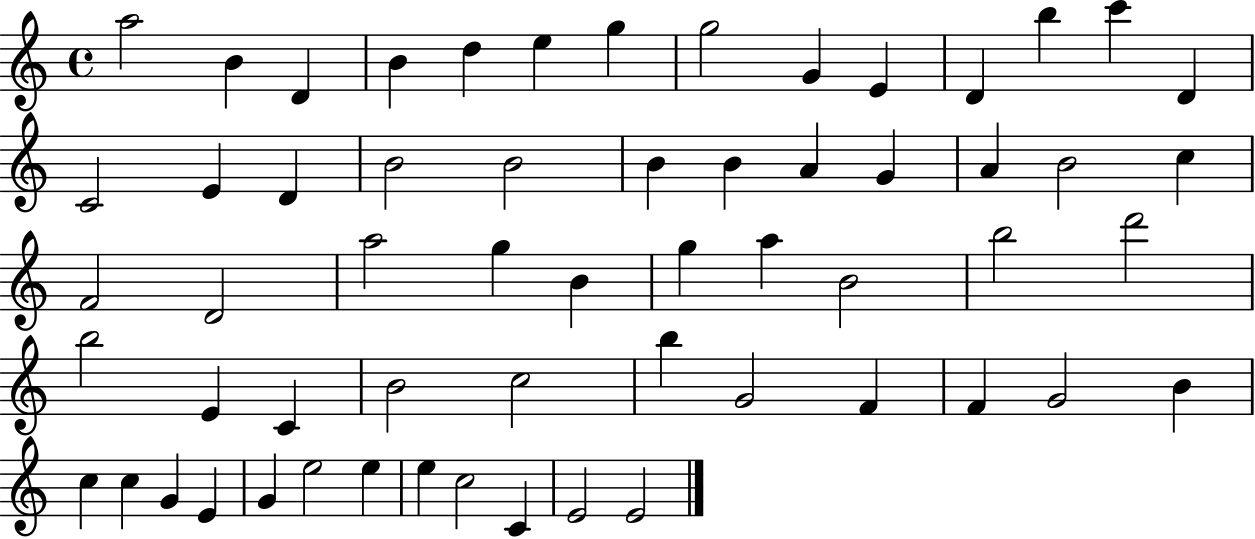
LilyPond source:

{
  \clef treble
  \time 4/4
  \defaultTimeSignature
  \key c \major
  a''2 b'4 d'4 | b'4 d''4 e''4 g''4 | g''2 g'4 e'4 | d'4 b''4 c'''4 d'4 | \break c'2 e'4 d'4 | b'2 b'2 | b'4 b'4 a'4 g'4 | a'4 b'2 c''4 | \break f'2 d'2 | a''2 g''4 b'4 | g''4 a''4 b'2 | b''2 d'''2 | \break b''2 e'4 c'4 | b'2 c''2 | b''4 g'2 f'4 | f'4 g'2 b'4 | \break c''4 c''4 g'4 e'4 | g'4 e''2 e''4 | e''4 c''2 c'4 | e'2 e'2 | \break \bar "|."
}